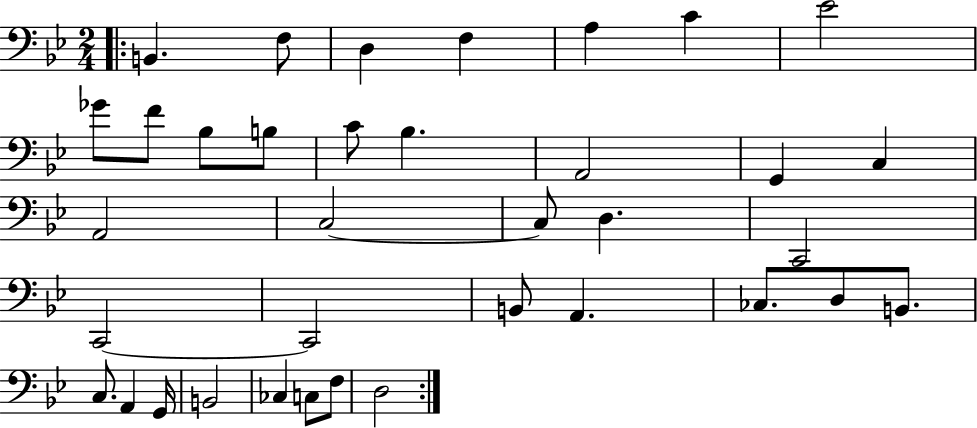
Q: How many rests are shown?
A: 0